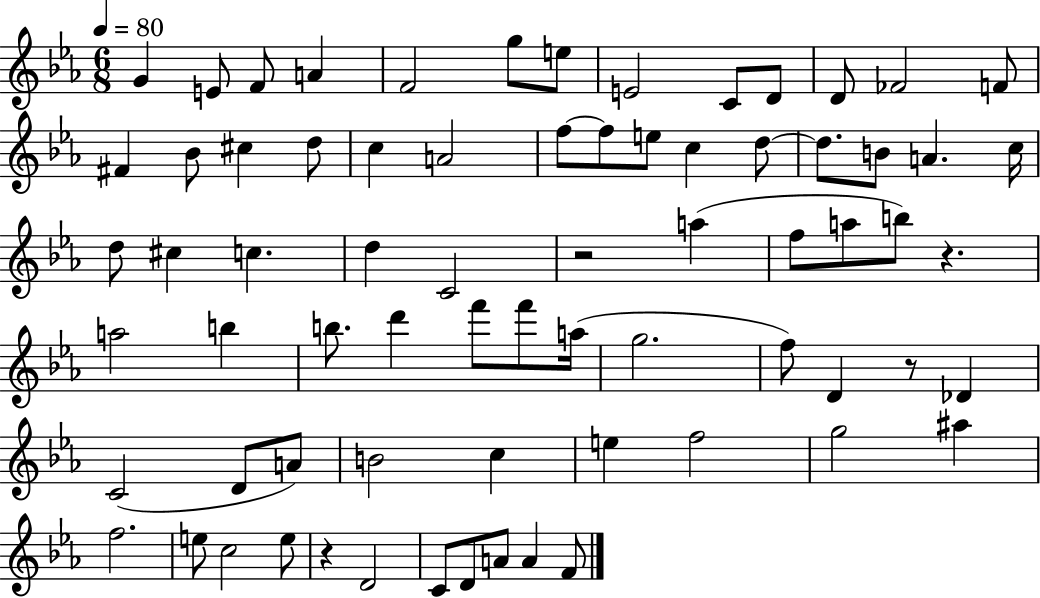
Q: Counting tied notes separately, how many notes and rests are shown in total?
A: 71